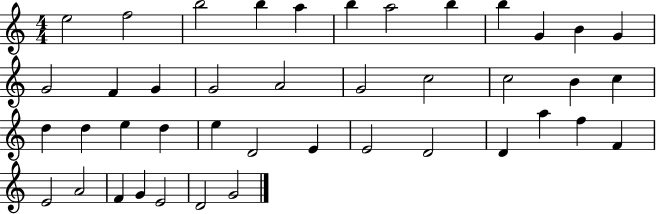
E5/h F5/h B5/h B5/q A5/q B5/q A5/h B5/q B5/q G4/q B4/q G4/q G4/h F4/q G4/q G4/h A4/h G4/h C5/h C5/h B4/q C5/q D5/q D5/q E5/q D5/q E5/q D4/h E4/q E4/h D4/h D4/q A5/q F5/q F4/q E4/h A4/h F4/q G4/q E4/h D4/h G4/h